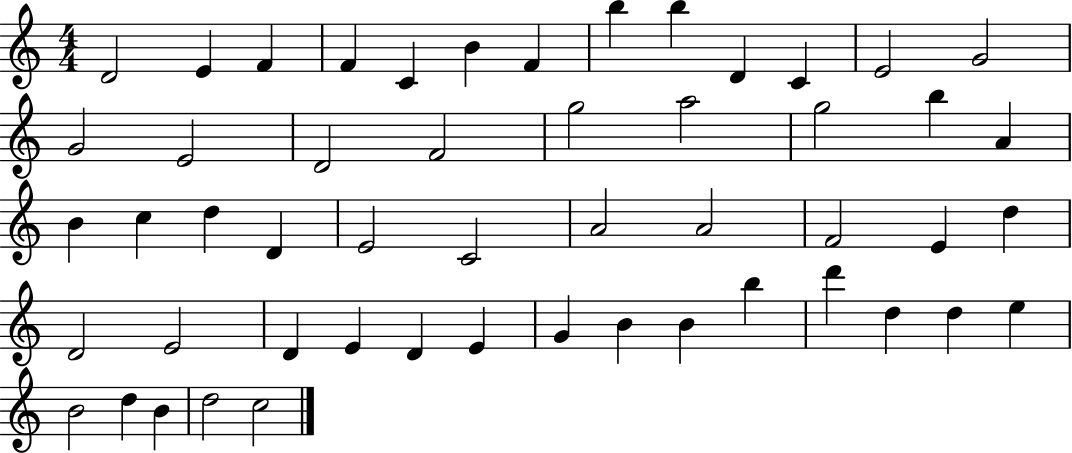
X:1
T:
M:4/4
L:1/8
K:C
D4 E2 F2 | F2 C2 B2 F2 | b2 b2 D2 C2 | E4 G4 |
G4 E4 | D4 F4 | g4 a4 | g4 b2 A2 |
B2 c2 d2 D2 | E4 C4 | A4 A4 | F4 E2 d2 |
D4 E4 | D2 E2 D2 E2 | G2 B2 B2 b2 | d'2 d2 d2 e2 |
B4 d2 B2 | d4 c4 |]